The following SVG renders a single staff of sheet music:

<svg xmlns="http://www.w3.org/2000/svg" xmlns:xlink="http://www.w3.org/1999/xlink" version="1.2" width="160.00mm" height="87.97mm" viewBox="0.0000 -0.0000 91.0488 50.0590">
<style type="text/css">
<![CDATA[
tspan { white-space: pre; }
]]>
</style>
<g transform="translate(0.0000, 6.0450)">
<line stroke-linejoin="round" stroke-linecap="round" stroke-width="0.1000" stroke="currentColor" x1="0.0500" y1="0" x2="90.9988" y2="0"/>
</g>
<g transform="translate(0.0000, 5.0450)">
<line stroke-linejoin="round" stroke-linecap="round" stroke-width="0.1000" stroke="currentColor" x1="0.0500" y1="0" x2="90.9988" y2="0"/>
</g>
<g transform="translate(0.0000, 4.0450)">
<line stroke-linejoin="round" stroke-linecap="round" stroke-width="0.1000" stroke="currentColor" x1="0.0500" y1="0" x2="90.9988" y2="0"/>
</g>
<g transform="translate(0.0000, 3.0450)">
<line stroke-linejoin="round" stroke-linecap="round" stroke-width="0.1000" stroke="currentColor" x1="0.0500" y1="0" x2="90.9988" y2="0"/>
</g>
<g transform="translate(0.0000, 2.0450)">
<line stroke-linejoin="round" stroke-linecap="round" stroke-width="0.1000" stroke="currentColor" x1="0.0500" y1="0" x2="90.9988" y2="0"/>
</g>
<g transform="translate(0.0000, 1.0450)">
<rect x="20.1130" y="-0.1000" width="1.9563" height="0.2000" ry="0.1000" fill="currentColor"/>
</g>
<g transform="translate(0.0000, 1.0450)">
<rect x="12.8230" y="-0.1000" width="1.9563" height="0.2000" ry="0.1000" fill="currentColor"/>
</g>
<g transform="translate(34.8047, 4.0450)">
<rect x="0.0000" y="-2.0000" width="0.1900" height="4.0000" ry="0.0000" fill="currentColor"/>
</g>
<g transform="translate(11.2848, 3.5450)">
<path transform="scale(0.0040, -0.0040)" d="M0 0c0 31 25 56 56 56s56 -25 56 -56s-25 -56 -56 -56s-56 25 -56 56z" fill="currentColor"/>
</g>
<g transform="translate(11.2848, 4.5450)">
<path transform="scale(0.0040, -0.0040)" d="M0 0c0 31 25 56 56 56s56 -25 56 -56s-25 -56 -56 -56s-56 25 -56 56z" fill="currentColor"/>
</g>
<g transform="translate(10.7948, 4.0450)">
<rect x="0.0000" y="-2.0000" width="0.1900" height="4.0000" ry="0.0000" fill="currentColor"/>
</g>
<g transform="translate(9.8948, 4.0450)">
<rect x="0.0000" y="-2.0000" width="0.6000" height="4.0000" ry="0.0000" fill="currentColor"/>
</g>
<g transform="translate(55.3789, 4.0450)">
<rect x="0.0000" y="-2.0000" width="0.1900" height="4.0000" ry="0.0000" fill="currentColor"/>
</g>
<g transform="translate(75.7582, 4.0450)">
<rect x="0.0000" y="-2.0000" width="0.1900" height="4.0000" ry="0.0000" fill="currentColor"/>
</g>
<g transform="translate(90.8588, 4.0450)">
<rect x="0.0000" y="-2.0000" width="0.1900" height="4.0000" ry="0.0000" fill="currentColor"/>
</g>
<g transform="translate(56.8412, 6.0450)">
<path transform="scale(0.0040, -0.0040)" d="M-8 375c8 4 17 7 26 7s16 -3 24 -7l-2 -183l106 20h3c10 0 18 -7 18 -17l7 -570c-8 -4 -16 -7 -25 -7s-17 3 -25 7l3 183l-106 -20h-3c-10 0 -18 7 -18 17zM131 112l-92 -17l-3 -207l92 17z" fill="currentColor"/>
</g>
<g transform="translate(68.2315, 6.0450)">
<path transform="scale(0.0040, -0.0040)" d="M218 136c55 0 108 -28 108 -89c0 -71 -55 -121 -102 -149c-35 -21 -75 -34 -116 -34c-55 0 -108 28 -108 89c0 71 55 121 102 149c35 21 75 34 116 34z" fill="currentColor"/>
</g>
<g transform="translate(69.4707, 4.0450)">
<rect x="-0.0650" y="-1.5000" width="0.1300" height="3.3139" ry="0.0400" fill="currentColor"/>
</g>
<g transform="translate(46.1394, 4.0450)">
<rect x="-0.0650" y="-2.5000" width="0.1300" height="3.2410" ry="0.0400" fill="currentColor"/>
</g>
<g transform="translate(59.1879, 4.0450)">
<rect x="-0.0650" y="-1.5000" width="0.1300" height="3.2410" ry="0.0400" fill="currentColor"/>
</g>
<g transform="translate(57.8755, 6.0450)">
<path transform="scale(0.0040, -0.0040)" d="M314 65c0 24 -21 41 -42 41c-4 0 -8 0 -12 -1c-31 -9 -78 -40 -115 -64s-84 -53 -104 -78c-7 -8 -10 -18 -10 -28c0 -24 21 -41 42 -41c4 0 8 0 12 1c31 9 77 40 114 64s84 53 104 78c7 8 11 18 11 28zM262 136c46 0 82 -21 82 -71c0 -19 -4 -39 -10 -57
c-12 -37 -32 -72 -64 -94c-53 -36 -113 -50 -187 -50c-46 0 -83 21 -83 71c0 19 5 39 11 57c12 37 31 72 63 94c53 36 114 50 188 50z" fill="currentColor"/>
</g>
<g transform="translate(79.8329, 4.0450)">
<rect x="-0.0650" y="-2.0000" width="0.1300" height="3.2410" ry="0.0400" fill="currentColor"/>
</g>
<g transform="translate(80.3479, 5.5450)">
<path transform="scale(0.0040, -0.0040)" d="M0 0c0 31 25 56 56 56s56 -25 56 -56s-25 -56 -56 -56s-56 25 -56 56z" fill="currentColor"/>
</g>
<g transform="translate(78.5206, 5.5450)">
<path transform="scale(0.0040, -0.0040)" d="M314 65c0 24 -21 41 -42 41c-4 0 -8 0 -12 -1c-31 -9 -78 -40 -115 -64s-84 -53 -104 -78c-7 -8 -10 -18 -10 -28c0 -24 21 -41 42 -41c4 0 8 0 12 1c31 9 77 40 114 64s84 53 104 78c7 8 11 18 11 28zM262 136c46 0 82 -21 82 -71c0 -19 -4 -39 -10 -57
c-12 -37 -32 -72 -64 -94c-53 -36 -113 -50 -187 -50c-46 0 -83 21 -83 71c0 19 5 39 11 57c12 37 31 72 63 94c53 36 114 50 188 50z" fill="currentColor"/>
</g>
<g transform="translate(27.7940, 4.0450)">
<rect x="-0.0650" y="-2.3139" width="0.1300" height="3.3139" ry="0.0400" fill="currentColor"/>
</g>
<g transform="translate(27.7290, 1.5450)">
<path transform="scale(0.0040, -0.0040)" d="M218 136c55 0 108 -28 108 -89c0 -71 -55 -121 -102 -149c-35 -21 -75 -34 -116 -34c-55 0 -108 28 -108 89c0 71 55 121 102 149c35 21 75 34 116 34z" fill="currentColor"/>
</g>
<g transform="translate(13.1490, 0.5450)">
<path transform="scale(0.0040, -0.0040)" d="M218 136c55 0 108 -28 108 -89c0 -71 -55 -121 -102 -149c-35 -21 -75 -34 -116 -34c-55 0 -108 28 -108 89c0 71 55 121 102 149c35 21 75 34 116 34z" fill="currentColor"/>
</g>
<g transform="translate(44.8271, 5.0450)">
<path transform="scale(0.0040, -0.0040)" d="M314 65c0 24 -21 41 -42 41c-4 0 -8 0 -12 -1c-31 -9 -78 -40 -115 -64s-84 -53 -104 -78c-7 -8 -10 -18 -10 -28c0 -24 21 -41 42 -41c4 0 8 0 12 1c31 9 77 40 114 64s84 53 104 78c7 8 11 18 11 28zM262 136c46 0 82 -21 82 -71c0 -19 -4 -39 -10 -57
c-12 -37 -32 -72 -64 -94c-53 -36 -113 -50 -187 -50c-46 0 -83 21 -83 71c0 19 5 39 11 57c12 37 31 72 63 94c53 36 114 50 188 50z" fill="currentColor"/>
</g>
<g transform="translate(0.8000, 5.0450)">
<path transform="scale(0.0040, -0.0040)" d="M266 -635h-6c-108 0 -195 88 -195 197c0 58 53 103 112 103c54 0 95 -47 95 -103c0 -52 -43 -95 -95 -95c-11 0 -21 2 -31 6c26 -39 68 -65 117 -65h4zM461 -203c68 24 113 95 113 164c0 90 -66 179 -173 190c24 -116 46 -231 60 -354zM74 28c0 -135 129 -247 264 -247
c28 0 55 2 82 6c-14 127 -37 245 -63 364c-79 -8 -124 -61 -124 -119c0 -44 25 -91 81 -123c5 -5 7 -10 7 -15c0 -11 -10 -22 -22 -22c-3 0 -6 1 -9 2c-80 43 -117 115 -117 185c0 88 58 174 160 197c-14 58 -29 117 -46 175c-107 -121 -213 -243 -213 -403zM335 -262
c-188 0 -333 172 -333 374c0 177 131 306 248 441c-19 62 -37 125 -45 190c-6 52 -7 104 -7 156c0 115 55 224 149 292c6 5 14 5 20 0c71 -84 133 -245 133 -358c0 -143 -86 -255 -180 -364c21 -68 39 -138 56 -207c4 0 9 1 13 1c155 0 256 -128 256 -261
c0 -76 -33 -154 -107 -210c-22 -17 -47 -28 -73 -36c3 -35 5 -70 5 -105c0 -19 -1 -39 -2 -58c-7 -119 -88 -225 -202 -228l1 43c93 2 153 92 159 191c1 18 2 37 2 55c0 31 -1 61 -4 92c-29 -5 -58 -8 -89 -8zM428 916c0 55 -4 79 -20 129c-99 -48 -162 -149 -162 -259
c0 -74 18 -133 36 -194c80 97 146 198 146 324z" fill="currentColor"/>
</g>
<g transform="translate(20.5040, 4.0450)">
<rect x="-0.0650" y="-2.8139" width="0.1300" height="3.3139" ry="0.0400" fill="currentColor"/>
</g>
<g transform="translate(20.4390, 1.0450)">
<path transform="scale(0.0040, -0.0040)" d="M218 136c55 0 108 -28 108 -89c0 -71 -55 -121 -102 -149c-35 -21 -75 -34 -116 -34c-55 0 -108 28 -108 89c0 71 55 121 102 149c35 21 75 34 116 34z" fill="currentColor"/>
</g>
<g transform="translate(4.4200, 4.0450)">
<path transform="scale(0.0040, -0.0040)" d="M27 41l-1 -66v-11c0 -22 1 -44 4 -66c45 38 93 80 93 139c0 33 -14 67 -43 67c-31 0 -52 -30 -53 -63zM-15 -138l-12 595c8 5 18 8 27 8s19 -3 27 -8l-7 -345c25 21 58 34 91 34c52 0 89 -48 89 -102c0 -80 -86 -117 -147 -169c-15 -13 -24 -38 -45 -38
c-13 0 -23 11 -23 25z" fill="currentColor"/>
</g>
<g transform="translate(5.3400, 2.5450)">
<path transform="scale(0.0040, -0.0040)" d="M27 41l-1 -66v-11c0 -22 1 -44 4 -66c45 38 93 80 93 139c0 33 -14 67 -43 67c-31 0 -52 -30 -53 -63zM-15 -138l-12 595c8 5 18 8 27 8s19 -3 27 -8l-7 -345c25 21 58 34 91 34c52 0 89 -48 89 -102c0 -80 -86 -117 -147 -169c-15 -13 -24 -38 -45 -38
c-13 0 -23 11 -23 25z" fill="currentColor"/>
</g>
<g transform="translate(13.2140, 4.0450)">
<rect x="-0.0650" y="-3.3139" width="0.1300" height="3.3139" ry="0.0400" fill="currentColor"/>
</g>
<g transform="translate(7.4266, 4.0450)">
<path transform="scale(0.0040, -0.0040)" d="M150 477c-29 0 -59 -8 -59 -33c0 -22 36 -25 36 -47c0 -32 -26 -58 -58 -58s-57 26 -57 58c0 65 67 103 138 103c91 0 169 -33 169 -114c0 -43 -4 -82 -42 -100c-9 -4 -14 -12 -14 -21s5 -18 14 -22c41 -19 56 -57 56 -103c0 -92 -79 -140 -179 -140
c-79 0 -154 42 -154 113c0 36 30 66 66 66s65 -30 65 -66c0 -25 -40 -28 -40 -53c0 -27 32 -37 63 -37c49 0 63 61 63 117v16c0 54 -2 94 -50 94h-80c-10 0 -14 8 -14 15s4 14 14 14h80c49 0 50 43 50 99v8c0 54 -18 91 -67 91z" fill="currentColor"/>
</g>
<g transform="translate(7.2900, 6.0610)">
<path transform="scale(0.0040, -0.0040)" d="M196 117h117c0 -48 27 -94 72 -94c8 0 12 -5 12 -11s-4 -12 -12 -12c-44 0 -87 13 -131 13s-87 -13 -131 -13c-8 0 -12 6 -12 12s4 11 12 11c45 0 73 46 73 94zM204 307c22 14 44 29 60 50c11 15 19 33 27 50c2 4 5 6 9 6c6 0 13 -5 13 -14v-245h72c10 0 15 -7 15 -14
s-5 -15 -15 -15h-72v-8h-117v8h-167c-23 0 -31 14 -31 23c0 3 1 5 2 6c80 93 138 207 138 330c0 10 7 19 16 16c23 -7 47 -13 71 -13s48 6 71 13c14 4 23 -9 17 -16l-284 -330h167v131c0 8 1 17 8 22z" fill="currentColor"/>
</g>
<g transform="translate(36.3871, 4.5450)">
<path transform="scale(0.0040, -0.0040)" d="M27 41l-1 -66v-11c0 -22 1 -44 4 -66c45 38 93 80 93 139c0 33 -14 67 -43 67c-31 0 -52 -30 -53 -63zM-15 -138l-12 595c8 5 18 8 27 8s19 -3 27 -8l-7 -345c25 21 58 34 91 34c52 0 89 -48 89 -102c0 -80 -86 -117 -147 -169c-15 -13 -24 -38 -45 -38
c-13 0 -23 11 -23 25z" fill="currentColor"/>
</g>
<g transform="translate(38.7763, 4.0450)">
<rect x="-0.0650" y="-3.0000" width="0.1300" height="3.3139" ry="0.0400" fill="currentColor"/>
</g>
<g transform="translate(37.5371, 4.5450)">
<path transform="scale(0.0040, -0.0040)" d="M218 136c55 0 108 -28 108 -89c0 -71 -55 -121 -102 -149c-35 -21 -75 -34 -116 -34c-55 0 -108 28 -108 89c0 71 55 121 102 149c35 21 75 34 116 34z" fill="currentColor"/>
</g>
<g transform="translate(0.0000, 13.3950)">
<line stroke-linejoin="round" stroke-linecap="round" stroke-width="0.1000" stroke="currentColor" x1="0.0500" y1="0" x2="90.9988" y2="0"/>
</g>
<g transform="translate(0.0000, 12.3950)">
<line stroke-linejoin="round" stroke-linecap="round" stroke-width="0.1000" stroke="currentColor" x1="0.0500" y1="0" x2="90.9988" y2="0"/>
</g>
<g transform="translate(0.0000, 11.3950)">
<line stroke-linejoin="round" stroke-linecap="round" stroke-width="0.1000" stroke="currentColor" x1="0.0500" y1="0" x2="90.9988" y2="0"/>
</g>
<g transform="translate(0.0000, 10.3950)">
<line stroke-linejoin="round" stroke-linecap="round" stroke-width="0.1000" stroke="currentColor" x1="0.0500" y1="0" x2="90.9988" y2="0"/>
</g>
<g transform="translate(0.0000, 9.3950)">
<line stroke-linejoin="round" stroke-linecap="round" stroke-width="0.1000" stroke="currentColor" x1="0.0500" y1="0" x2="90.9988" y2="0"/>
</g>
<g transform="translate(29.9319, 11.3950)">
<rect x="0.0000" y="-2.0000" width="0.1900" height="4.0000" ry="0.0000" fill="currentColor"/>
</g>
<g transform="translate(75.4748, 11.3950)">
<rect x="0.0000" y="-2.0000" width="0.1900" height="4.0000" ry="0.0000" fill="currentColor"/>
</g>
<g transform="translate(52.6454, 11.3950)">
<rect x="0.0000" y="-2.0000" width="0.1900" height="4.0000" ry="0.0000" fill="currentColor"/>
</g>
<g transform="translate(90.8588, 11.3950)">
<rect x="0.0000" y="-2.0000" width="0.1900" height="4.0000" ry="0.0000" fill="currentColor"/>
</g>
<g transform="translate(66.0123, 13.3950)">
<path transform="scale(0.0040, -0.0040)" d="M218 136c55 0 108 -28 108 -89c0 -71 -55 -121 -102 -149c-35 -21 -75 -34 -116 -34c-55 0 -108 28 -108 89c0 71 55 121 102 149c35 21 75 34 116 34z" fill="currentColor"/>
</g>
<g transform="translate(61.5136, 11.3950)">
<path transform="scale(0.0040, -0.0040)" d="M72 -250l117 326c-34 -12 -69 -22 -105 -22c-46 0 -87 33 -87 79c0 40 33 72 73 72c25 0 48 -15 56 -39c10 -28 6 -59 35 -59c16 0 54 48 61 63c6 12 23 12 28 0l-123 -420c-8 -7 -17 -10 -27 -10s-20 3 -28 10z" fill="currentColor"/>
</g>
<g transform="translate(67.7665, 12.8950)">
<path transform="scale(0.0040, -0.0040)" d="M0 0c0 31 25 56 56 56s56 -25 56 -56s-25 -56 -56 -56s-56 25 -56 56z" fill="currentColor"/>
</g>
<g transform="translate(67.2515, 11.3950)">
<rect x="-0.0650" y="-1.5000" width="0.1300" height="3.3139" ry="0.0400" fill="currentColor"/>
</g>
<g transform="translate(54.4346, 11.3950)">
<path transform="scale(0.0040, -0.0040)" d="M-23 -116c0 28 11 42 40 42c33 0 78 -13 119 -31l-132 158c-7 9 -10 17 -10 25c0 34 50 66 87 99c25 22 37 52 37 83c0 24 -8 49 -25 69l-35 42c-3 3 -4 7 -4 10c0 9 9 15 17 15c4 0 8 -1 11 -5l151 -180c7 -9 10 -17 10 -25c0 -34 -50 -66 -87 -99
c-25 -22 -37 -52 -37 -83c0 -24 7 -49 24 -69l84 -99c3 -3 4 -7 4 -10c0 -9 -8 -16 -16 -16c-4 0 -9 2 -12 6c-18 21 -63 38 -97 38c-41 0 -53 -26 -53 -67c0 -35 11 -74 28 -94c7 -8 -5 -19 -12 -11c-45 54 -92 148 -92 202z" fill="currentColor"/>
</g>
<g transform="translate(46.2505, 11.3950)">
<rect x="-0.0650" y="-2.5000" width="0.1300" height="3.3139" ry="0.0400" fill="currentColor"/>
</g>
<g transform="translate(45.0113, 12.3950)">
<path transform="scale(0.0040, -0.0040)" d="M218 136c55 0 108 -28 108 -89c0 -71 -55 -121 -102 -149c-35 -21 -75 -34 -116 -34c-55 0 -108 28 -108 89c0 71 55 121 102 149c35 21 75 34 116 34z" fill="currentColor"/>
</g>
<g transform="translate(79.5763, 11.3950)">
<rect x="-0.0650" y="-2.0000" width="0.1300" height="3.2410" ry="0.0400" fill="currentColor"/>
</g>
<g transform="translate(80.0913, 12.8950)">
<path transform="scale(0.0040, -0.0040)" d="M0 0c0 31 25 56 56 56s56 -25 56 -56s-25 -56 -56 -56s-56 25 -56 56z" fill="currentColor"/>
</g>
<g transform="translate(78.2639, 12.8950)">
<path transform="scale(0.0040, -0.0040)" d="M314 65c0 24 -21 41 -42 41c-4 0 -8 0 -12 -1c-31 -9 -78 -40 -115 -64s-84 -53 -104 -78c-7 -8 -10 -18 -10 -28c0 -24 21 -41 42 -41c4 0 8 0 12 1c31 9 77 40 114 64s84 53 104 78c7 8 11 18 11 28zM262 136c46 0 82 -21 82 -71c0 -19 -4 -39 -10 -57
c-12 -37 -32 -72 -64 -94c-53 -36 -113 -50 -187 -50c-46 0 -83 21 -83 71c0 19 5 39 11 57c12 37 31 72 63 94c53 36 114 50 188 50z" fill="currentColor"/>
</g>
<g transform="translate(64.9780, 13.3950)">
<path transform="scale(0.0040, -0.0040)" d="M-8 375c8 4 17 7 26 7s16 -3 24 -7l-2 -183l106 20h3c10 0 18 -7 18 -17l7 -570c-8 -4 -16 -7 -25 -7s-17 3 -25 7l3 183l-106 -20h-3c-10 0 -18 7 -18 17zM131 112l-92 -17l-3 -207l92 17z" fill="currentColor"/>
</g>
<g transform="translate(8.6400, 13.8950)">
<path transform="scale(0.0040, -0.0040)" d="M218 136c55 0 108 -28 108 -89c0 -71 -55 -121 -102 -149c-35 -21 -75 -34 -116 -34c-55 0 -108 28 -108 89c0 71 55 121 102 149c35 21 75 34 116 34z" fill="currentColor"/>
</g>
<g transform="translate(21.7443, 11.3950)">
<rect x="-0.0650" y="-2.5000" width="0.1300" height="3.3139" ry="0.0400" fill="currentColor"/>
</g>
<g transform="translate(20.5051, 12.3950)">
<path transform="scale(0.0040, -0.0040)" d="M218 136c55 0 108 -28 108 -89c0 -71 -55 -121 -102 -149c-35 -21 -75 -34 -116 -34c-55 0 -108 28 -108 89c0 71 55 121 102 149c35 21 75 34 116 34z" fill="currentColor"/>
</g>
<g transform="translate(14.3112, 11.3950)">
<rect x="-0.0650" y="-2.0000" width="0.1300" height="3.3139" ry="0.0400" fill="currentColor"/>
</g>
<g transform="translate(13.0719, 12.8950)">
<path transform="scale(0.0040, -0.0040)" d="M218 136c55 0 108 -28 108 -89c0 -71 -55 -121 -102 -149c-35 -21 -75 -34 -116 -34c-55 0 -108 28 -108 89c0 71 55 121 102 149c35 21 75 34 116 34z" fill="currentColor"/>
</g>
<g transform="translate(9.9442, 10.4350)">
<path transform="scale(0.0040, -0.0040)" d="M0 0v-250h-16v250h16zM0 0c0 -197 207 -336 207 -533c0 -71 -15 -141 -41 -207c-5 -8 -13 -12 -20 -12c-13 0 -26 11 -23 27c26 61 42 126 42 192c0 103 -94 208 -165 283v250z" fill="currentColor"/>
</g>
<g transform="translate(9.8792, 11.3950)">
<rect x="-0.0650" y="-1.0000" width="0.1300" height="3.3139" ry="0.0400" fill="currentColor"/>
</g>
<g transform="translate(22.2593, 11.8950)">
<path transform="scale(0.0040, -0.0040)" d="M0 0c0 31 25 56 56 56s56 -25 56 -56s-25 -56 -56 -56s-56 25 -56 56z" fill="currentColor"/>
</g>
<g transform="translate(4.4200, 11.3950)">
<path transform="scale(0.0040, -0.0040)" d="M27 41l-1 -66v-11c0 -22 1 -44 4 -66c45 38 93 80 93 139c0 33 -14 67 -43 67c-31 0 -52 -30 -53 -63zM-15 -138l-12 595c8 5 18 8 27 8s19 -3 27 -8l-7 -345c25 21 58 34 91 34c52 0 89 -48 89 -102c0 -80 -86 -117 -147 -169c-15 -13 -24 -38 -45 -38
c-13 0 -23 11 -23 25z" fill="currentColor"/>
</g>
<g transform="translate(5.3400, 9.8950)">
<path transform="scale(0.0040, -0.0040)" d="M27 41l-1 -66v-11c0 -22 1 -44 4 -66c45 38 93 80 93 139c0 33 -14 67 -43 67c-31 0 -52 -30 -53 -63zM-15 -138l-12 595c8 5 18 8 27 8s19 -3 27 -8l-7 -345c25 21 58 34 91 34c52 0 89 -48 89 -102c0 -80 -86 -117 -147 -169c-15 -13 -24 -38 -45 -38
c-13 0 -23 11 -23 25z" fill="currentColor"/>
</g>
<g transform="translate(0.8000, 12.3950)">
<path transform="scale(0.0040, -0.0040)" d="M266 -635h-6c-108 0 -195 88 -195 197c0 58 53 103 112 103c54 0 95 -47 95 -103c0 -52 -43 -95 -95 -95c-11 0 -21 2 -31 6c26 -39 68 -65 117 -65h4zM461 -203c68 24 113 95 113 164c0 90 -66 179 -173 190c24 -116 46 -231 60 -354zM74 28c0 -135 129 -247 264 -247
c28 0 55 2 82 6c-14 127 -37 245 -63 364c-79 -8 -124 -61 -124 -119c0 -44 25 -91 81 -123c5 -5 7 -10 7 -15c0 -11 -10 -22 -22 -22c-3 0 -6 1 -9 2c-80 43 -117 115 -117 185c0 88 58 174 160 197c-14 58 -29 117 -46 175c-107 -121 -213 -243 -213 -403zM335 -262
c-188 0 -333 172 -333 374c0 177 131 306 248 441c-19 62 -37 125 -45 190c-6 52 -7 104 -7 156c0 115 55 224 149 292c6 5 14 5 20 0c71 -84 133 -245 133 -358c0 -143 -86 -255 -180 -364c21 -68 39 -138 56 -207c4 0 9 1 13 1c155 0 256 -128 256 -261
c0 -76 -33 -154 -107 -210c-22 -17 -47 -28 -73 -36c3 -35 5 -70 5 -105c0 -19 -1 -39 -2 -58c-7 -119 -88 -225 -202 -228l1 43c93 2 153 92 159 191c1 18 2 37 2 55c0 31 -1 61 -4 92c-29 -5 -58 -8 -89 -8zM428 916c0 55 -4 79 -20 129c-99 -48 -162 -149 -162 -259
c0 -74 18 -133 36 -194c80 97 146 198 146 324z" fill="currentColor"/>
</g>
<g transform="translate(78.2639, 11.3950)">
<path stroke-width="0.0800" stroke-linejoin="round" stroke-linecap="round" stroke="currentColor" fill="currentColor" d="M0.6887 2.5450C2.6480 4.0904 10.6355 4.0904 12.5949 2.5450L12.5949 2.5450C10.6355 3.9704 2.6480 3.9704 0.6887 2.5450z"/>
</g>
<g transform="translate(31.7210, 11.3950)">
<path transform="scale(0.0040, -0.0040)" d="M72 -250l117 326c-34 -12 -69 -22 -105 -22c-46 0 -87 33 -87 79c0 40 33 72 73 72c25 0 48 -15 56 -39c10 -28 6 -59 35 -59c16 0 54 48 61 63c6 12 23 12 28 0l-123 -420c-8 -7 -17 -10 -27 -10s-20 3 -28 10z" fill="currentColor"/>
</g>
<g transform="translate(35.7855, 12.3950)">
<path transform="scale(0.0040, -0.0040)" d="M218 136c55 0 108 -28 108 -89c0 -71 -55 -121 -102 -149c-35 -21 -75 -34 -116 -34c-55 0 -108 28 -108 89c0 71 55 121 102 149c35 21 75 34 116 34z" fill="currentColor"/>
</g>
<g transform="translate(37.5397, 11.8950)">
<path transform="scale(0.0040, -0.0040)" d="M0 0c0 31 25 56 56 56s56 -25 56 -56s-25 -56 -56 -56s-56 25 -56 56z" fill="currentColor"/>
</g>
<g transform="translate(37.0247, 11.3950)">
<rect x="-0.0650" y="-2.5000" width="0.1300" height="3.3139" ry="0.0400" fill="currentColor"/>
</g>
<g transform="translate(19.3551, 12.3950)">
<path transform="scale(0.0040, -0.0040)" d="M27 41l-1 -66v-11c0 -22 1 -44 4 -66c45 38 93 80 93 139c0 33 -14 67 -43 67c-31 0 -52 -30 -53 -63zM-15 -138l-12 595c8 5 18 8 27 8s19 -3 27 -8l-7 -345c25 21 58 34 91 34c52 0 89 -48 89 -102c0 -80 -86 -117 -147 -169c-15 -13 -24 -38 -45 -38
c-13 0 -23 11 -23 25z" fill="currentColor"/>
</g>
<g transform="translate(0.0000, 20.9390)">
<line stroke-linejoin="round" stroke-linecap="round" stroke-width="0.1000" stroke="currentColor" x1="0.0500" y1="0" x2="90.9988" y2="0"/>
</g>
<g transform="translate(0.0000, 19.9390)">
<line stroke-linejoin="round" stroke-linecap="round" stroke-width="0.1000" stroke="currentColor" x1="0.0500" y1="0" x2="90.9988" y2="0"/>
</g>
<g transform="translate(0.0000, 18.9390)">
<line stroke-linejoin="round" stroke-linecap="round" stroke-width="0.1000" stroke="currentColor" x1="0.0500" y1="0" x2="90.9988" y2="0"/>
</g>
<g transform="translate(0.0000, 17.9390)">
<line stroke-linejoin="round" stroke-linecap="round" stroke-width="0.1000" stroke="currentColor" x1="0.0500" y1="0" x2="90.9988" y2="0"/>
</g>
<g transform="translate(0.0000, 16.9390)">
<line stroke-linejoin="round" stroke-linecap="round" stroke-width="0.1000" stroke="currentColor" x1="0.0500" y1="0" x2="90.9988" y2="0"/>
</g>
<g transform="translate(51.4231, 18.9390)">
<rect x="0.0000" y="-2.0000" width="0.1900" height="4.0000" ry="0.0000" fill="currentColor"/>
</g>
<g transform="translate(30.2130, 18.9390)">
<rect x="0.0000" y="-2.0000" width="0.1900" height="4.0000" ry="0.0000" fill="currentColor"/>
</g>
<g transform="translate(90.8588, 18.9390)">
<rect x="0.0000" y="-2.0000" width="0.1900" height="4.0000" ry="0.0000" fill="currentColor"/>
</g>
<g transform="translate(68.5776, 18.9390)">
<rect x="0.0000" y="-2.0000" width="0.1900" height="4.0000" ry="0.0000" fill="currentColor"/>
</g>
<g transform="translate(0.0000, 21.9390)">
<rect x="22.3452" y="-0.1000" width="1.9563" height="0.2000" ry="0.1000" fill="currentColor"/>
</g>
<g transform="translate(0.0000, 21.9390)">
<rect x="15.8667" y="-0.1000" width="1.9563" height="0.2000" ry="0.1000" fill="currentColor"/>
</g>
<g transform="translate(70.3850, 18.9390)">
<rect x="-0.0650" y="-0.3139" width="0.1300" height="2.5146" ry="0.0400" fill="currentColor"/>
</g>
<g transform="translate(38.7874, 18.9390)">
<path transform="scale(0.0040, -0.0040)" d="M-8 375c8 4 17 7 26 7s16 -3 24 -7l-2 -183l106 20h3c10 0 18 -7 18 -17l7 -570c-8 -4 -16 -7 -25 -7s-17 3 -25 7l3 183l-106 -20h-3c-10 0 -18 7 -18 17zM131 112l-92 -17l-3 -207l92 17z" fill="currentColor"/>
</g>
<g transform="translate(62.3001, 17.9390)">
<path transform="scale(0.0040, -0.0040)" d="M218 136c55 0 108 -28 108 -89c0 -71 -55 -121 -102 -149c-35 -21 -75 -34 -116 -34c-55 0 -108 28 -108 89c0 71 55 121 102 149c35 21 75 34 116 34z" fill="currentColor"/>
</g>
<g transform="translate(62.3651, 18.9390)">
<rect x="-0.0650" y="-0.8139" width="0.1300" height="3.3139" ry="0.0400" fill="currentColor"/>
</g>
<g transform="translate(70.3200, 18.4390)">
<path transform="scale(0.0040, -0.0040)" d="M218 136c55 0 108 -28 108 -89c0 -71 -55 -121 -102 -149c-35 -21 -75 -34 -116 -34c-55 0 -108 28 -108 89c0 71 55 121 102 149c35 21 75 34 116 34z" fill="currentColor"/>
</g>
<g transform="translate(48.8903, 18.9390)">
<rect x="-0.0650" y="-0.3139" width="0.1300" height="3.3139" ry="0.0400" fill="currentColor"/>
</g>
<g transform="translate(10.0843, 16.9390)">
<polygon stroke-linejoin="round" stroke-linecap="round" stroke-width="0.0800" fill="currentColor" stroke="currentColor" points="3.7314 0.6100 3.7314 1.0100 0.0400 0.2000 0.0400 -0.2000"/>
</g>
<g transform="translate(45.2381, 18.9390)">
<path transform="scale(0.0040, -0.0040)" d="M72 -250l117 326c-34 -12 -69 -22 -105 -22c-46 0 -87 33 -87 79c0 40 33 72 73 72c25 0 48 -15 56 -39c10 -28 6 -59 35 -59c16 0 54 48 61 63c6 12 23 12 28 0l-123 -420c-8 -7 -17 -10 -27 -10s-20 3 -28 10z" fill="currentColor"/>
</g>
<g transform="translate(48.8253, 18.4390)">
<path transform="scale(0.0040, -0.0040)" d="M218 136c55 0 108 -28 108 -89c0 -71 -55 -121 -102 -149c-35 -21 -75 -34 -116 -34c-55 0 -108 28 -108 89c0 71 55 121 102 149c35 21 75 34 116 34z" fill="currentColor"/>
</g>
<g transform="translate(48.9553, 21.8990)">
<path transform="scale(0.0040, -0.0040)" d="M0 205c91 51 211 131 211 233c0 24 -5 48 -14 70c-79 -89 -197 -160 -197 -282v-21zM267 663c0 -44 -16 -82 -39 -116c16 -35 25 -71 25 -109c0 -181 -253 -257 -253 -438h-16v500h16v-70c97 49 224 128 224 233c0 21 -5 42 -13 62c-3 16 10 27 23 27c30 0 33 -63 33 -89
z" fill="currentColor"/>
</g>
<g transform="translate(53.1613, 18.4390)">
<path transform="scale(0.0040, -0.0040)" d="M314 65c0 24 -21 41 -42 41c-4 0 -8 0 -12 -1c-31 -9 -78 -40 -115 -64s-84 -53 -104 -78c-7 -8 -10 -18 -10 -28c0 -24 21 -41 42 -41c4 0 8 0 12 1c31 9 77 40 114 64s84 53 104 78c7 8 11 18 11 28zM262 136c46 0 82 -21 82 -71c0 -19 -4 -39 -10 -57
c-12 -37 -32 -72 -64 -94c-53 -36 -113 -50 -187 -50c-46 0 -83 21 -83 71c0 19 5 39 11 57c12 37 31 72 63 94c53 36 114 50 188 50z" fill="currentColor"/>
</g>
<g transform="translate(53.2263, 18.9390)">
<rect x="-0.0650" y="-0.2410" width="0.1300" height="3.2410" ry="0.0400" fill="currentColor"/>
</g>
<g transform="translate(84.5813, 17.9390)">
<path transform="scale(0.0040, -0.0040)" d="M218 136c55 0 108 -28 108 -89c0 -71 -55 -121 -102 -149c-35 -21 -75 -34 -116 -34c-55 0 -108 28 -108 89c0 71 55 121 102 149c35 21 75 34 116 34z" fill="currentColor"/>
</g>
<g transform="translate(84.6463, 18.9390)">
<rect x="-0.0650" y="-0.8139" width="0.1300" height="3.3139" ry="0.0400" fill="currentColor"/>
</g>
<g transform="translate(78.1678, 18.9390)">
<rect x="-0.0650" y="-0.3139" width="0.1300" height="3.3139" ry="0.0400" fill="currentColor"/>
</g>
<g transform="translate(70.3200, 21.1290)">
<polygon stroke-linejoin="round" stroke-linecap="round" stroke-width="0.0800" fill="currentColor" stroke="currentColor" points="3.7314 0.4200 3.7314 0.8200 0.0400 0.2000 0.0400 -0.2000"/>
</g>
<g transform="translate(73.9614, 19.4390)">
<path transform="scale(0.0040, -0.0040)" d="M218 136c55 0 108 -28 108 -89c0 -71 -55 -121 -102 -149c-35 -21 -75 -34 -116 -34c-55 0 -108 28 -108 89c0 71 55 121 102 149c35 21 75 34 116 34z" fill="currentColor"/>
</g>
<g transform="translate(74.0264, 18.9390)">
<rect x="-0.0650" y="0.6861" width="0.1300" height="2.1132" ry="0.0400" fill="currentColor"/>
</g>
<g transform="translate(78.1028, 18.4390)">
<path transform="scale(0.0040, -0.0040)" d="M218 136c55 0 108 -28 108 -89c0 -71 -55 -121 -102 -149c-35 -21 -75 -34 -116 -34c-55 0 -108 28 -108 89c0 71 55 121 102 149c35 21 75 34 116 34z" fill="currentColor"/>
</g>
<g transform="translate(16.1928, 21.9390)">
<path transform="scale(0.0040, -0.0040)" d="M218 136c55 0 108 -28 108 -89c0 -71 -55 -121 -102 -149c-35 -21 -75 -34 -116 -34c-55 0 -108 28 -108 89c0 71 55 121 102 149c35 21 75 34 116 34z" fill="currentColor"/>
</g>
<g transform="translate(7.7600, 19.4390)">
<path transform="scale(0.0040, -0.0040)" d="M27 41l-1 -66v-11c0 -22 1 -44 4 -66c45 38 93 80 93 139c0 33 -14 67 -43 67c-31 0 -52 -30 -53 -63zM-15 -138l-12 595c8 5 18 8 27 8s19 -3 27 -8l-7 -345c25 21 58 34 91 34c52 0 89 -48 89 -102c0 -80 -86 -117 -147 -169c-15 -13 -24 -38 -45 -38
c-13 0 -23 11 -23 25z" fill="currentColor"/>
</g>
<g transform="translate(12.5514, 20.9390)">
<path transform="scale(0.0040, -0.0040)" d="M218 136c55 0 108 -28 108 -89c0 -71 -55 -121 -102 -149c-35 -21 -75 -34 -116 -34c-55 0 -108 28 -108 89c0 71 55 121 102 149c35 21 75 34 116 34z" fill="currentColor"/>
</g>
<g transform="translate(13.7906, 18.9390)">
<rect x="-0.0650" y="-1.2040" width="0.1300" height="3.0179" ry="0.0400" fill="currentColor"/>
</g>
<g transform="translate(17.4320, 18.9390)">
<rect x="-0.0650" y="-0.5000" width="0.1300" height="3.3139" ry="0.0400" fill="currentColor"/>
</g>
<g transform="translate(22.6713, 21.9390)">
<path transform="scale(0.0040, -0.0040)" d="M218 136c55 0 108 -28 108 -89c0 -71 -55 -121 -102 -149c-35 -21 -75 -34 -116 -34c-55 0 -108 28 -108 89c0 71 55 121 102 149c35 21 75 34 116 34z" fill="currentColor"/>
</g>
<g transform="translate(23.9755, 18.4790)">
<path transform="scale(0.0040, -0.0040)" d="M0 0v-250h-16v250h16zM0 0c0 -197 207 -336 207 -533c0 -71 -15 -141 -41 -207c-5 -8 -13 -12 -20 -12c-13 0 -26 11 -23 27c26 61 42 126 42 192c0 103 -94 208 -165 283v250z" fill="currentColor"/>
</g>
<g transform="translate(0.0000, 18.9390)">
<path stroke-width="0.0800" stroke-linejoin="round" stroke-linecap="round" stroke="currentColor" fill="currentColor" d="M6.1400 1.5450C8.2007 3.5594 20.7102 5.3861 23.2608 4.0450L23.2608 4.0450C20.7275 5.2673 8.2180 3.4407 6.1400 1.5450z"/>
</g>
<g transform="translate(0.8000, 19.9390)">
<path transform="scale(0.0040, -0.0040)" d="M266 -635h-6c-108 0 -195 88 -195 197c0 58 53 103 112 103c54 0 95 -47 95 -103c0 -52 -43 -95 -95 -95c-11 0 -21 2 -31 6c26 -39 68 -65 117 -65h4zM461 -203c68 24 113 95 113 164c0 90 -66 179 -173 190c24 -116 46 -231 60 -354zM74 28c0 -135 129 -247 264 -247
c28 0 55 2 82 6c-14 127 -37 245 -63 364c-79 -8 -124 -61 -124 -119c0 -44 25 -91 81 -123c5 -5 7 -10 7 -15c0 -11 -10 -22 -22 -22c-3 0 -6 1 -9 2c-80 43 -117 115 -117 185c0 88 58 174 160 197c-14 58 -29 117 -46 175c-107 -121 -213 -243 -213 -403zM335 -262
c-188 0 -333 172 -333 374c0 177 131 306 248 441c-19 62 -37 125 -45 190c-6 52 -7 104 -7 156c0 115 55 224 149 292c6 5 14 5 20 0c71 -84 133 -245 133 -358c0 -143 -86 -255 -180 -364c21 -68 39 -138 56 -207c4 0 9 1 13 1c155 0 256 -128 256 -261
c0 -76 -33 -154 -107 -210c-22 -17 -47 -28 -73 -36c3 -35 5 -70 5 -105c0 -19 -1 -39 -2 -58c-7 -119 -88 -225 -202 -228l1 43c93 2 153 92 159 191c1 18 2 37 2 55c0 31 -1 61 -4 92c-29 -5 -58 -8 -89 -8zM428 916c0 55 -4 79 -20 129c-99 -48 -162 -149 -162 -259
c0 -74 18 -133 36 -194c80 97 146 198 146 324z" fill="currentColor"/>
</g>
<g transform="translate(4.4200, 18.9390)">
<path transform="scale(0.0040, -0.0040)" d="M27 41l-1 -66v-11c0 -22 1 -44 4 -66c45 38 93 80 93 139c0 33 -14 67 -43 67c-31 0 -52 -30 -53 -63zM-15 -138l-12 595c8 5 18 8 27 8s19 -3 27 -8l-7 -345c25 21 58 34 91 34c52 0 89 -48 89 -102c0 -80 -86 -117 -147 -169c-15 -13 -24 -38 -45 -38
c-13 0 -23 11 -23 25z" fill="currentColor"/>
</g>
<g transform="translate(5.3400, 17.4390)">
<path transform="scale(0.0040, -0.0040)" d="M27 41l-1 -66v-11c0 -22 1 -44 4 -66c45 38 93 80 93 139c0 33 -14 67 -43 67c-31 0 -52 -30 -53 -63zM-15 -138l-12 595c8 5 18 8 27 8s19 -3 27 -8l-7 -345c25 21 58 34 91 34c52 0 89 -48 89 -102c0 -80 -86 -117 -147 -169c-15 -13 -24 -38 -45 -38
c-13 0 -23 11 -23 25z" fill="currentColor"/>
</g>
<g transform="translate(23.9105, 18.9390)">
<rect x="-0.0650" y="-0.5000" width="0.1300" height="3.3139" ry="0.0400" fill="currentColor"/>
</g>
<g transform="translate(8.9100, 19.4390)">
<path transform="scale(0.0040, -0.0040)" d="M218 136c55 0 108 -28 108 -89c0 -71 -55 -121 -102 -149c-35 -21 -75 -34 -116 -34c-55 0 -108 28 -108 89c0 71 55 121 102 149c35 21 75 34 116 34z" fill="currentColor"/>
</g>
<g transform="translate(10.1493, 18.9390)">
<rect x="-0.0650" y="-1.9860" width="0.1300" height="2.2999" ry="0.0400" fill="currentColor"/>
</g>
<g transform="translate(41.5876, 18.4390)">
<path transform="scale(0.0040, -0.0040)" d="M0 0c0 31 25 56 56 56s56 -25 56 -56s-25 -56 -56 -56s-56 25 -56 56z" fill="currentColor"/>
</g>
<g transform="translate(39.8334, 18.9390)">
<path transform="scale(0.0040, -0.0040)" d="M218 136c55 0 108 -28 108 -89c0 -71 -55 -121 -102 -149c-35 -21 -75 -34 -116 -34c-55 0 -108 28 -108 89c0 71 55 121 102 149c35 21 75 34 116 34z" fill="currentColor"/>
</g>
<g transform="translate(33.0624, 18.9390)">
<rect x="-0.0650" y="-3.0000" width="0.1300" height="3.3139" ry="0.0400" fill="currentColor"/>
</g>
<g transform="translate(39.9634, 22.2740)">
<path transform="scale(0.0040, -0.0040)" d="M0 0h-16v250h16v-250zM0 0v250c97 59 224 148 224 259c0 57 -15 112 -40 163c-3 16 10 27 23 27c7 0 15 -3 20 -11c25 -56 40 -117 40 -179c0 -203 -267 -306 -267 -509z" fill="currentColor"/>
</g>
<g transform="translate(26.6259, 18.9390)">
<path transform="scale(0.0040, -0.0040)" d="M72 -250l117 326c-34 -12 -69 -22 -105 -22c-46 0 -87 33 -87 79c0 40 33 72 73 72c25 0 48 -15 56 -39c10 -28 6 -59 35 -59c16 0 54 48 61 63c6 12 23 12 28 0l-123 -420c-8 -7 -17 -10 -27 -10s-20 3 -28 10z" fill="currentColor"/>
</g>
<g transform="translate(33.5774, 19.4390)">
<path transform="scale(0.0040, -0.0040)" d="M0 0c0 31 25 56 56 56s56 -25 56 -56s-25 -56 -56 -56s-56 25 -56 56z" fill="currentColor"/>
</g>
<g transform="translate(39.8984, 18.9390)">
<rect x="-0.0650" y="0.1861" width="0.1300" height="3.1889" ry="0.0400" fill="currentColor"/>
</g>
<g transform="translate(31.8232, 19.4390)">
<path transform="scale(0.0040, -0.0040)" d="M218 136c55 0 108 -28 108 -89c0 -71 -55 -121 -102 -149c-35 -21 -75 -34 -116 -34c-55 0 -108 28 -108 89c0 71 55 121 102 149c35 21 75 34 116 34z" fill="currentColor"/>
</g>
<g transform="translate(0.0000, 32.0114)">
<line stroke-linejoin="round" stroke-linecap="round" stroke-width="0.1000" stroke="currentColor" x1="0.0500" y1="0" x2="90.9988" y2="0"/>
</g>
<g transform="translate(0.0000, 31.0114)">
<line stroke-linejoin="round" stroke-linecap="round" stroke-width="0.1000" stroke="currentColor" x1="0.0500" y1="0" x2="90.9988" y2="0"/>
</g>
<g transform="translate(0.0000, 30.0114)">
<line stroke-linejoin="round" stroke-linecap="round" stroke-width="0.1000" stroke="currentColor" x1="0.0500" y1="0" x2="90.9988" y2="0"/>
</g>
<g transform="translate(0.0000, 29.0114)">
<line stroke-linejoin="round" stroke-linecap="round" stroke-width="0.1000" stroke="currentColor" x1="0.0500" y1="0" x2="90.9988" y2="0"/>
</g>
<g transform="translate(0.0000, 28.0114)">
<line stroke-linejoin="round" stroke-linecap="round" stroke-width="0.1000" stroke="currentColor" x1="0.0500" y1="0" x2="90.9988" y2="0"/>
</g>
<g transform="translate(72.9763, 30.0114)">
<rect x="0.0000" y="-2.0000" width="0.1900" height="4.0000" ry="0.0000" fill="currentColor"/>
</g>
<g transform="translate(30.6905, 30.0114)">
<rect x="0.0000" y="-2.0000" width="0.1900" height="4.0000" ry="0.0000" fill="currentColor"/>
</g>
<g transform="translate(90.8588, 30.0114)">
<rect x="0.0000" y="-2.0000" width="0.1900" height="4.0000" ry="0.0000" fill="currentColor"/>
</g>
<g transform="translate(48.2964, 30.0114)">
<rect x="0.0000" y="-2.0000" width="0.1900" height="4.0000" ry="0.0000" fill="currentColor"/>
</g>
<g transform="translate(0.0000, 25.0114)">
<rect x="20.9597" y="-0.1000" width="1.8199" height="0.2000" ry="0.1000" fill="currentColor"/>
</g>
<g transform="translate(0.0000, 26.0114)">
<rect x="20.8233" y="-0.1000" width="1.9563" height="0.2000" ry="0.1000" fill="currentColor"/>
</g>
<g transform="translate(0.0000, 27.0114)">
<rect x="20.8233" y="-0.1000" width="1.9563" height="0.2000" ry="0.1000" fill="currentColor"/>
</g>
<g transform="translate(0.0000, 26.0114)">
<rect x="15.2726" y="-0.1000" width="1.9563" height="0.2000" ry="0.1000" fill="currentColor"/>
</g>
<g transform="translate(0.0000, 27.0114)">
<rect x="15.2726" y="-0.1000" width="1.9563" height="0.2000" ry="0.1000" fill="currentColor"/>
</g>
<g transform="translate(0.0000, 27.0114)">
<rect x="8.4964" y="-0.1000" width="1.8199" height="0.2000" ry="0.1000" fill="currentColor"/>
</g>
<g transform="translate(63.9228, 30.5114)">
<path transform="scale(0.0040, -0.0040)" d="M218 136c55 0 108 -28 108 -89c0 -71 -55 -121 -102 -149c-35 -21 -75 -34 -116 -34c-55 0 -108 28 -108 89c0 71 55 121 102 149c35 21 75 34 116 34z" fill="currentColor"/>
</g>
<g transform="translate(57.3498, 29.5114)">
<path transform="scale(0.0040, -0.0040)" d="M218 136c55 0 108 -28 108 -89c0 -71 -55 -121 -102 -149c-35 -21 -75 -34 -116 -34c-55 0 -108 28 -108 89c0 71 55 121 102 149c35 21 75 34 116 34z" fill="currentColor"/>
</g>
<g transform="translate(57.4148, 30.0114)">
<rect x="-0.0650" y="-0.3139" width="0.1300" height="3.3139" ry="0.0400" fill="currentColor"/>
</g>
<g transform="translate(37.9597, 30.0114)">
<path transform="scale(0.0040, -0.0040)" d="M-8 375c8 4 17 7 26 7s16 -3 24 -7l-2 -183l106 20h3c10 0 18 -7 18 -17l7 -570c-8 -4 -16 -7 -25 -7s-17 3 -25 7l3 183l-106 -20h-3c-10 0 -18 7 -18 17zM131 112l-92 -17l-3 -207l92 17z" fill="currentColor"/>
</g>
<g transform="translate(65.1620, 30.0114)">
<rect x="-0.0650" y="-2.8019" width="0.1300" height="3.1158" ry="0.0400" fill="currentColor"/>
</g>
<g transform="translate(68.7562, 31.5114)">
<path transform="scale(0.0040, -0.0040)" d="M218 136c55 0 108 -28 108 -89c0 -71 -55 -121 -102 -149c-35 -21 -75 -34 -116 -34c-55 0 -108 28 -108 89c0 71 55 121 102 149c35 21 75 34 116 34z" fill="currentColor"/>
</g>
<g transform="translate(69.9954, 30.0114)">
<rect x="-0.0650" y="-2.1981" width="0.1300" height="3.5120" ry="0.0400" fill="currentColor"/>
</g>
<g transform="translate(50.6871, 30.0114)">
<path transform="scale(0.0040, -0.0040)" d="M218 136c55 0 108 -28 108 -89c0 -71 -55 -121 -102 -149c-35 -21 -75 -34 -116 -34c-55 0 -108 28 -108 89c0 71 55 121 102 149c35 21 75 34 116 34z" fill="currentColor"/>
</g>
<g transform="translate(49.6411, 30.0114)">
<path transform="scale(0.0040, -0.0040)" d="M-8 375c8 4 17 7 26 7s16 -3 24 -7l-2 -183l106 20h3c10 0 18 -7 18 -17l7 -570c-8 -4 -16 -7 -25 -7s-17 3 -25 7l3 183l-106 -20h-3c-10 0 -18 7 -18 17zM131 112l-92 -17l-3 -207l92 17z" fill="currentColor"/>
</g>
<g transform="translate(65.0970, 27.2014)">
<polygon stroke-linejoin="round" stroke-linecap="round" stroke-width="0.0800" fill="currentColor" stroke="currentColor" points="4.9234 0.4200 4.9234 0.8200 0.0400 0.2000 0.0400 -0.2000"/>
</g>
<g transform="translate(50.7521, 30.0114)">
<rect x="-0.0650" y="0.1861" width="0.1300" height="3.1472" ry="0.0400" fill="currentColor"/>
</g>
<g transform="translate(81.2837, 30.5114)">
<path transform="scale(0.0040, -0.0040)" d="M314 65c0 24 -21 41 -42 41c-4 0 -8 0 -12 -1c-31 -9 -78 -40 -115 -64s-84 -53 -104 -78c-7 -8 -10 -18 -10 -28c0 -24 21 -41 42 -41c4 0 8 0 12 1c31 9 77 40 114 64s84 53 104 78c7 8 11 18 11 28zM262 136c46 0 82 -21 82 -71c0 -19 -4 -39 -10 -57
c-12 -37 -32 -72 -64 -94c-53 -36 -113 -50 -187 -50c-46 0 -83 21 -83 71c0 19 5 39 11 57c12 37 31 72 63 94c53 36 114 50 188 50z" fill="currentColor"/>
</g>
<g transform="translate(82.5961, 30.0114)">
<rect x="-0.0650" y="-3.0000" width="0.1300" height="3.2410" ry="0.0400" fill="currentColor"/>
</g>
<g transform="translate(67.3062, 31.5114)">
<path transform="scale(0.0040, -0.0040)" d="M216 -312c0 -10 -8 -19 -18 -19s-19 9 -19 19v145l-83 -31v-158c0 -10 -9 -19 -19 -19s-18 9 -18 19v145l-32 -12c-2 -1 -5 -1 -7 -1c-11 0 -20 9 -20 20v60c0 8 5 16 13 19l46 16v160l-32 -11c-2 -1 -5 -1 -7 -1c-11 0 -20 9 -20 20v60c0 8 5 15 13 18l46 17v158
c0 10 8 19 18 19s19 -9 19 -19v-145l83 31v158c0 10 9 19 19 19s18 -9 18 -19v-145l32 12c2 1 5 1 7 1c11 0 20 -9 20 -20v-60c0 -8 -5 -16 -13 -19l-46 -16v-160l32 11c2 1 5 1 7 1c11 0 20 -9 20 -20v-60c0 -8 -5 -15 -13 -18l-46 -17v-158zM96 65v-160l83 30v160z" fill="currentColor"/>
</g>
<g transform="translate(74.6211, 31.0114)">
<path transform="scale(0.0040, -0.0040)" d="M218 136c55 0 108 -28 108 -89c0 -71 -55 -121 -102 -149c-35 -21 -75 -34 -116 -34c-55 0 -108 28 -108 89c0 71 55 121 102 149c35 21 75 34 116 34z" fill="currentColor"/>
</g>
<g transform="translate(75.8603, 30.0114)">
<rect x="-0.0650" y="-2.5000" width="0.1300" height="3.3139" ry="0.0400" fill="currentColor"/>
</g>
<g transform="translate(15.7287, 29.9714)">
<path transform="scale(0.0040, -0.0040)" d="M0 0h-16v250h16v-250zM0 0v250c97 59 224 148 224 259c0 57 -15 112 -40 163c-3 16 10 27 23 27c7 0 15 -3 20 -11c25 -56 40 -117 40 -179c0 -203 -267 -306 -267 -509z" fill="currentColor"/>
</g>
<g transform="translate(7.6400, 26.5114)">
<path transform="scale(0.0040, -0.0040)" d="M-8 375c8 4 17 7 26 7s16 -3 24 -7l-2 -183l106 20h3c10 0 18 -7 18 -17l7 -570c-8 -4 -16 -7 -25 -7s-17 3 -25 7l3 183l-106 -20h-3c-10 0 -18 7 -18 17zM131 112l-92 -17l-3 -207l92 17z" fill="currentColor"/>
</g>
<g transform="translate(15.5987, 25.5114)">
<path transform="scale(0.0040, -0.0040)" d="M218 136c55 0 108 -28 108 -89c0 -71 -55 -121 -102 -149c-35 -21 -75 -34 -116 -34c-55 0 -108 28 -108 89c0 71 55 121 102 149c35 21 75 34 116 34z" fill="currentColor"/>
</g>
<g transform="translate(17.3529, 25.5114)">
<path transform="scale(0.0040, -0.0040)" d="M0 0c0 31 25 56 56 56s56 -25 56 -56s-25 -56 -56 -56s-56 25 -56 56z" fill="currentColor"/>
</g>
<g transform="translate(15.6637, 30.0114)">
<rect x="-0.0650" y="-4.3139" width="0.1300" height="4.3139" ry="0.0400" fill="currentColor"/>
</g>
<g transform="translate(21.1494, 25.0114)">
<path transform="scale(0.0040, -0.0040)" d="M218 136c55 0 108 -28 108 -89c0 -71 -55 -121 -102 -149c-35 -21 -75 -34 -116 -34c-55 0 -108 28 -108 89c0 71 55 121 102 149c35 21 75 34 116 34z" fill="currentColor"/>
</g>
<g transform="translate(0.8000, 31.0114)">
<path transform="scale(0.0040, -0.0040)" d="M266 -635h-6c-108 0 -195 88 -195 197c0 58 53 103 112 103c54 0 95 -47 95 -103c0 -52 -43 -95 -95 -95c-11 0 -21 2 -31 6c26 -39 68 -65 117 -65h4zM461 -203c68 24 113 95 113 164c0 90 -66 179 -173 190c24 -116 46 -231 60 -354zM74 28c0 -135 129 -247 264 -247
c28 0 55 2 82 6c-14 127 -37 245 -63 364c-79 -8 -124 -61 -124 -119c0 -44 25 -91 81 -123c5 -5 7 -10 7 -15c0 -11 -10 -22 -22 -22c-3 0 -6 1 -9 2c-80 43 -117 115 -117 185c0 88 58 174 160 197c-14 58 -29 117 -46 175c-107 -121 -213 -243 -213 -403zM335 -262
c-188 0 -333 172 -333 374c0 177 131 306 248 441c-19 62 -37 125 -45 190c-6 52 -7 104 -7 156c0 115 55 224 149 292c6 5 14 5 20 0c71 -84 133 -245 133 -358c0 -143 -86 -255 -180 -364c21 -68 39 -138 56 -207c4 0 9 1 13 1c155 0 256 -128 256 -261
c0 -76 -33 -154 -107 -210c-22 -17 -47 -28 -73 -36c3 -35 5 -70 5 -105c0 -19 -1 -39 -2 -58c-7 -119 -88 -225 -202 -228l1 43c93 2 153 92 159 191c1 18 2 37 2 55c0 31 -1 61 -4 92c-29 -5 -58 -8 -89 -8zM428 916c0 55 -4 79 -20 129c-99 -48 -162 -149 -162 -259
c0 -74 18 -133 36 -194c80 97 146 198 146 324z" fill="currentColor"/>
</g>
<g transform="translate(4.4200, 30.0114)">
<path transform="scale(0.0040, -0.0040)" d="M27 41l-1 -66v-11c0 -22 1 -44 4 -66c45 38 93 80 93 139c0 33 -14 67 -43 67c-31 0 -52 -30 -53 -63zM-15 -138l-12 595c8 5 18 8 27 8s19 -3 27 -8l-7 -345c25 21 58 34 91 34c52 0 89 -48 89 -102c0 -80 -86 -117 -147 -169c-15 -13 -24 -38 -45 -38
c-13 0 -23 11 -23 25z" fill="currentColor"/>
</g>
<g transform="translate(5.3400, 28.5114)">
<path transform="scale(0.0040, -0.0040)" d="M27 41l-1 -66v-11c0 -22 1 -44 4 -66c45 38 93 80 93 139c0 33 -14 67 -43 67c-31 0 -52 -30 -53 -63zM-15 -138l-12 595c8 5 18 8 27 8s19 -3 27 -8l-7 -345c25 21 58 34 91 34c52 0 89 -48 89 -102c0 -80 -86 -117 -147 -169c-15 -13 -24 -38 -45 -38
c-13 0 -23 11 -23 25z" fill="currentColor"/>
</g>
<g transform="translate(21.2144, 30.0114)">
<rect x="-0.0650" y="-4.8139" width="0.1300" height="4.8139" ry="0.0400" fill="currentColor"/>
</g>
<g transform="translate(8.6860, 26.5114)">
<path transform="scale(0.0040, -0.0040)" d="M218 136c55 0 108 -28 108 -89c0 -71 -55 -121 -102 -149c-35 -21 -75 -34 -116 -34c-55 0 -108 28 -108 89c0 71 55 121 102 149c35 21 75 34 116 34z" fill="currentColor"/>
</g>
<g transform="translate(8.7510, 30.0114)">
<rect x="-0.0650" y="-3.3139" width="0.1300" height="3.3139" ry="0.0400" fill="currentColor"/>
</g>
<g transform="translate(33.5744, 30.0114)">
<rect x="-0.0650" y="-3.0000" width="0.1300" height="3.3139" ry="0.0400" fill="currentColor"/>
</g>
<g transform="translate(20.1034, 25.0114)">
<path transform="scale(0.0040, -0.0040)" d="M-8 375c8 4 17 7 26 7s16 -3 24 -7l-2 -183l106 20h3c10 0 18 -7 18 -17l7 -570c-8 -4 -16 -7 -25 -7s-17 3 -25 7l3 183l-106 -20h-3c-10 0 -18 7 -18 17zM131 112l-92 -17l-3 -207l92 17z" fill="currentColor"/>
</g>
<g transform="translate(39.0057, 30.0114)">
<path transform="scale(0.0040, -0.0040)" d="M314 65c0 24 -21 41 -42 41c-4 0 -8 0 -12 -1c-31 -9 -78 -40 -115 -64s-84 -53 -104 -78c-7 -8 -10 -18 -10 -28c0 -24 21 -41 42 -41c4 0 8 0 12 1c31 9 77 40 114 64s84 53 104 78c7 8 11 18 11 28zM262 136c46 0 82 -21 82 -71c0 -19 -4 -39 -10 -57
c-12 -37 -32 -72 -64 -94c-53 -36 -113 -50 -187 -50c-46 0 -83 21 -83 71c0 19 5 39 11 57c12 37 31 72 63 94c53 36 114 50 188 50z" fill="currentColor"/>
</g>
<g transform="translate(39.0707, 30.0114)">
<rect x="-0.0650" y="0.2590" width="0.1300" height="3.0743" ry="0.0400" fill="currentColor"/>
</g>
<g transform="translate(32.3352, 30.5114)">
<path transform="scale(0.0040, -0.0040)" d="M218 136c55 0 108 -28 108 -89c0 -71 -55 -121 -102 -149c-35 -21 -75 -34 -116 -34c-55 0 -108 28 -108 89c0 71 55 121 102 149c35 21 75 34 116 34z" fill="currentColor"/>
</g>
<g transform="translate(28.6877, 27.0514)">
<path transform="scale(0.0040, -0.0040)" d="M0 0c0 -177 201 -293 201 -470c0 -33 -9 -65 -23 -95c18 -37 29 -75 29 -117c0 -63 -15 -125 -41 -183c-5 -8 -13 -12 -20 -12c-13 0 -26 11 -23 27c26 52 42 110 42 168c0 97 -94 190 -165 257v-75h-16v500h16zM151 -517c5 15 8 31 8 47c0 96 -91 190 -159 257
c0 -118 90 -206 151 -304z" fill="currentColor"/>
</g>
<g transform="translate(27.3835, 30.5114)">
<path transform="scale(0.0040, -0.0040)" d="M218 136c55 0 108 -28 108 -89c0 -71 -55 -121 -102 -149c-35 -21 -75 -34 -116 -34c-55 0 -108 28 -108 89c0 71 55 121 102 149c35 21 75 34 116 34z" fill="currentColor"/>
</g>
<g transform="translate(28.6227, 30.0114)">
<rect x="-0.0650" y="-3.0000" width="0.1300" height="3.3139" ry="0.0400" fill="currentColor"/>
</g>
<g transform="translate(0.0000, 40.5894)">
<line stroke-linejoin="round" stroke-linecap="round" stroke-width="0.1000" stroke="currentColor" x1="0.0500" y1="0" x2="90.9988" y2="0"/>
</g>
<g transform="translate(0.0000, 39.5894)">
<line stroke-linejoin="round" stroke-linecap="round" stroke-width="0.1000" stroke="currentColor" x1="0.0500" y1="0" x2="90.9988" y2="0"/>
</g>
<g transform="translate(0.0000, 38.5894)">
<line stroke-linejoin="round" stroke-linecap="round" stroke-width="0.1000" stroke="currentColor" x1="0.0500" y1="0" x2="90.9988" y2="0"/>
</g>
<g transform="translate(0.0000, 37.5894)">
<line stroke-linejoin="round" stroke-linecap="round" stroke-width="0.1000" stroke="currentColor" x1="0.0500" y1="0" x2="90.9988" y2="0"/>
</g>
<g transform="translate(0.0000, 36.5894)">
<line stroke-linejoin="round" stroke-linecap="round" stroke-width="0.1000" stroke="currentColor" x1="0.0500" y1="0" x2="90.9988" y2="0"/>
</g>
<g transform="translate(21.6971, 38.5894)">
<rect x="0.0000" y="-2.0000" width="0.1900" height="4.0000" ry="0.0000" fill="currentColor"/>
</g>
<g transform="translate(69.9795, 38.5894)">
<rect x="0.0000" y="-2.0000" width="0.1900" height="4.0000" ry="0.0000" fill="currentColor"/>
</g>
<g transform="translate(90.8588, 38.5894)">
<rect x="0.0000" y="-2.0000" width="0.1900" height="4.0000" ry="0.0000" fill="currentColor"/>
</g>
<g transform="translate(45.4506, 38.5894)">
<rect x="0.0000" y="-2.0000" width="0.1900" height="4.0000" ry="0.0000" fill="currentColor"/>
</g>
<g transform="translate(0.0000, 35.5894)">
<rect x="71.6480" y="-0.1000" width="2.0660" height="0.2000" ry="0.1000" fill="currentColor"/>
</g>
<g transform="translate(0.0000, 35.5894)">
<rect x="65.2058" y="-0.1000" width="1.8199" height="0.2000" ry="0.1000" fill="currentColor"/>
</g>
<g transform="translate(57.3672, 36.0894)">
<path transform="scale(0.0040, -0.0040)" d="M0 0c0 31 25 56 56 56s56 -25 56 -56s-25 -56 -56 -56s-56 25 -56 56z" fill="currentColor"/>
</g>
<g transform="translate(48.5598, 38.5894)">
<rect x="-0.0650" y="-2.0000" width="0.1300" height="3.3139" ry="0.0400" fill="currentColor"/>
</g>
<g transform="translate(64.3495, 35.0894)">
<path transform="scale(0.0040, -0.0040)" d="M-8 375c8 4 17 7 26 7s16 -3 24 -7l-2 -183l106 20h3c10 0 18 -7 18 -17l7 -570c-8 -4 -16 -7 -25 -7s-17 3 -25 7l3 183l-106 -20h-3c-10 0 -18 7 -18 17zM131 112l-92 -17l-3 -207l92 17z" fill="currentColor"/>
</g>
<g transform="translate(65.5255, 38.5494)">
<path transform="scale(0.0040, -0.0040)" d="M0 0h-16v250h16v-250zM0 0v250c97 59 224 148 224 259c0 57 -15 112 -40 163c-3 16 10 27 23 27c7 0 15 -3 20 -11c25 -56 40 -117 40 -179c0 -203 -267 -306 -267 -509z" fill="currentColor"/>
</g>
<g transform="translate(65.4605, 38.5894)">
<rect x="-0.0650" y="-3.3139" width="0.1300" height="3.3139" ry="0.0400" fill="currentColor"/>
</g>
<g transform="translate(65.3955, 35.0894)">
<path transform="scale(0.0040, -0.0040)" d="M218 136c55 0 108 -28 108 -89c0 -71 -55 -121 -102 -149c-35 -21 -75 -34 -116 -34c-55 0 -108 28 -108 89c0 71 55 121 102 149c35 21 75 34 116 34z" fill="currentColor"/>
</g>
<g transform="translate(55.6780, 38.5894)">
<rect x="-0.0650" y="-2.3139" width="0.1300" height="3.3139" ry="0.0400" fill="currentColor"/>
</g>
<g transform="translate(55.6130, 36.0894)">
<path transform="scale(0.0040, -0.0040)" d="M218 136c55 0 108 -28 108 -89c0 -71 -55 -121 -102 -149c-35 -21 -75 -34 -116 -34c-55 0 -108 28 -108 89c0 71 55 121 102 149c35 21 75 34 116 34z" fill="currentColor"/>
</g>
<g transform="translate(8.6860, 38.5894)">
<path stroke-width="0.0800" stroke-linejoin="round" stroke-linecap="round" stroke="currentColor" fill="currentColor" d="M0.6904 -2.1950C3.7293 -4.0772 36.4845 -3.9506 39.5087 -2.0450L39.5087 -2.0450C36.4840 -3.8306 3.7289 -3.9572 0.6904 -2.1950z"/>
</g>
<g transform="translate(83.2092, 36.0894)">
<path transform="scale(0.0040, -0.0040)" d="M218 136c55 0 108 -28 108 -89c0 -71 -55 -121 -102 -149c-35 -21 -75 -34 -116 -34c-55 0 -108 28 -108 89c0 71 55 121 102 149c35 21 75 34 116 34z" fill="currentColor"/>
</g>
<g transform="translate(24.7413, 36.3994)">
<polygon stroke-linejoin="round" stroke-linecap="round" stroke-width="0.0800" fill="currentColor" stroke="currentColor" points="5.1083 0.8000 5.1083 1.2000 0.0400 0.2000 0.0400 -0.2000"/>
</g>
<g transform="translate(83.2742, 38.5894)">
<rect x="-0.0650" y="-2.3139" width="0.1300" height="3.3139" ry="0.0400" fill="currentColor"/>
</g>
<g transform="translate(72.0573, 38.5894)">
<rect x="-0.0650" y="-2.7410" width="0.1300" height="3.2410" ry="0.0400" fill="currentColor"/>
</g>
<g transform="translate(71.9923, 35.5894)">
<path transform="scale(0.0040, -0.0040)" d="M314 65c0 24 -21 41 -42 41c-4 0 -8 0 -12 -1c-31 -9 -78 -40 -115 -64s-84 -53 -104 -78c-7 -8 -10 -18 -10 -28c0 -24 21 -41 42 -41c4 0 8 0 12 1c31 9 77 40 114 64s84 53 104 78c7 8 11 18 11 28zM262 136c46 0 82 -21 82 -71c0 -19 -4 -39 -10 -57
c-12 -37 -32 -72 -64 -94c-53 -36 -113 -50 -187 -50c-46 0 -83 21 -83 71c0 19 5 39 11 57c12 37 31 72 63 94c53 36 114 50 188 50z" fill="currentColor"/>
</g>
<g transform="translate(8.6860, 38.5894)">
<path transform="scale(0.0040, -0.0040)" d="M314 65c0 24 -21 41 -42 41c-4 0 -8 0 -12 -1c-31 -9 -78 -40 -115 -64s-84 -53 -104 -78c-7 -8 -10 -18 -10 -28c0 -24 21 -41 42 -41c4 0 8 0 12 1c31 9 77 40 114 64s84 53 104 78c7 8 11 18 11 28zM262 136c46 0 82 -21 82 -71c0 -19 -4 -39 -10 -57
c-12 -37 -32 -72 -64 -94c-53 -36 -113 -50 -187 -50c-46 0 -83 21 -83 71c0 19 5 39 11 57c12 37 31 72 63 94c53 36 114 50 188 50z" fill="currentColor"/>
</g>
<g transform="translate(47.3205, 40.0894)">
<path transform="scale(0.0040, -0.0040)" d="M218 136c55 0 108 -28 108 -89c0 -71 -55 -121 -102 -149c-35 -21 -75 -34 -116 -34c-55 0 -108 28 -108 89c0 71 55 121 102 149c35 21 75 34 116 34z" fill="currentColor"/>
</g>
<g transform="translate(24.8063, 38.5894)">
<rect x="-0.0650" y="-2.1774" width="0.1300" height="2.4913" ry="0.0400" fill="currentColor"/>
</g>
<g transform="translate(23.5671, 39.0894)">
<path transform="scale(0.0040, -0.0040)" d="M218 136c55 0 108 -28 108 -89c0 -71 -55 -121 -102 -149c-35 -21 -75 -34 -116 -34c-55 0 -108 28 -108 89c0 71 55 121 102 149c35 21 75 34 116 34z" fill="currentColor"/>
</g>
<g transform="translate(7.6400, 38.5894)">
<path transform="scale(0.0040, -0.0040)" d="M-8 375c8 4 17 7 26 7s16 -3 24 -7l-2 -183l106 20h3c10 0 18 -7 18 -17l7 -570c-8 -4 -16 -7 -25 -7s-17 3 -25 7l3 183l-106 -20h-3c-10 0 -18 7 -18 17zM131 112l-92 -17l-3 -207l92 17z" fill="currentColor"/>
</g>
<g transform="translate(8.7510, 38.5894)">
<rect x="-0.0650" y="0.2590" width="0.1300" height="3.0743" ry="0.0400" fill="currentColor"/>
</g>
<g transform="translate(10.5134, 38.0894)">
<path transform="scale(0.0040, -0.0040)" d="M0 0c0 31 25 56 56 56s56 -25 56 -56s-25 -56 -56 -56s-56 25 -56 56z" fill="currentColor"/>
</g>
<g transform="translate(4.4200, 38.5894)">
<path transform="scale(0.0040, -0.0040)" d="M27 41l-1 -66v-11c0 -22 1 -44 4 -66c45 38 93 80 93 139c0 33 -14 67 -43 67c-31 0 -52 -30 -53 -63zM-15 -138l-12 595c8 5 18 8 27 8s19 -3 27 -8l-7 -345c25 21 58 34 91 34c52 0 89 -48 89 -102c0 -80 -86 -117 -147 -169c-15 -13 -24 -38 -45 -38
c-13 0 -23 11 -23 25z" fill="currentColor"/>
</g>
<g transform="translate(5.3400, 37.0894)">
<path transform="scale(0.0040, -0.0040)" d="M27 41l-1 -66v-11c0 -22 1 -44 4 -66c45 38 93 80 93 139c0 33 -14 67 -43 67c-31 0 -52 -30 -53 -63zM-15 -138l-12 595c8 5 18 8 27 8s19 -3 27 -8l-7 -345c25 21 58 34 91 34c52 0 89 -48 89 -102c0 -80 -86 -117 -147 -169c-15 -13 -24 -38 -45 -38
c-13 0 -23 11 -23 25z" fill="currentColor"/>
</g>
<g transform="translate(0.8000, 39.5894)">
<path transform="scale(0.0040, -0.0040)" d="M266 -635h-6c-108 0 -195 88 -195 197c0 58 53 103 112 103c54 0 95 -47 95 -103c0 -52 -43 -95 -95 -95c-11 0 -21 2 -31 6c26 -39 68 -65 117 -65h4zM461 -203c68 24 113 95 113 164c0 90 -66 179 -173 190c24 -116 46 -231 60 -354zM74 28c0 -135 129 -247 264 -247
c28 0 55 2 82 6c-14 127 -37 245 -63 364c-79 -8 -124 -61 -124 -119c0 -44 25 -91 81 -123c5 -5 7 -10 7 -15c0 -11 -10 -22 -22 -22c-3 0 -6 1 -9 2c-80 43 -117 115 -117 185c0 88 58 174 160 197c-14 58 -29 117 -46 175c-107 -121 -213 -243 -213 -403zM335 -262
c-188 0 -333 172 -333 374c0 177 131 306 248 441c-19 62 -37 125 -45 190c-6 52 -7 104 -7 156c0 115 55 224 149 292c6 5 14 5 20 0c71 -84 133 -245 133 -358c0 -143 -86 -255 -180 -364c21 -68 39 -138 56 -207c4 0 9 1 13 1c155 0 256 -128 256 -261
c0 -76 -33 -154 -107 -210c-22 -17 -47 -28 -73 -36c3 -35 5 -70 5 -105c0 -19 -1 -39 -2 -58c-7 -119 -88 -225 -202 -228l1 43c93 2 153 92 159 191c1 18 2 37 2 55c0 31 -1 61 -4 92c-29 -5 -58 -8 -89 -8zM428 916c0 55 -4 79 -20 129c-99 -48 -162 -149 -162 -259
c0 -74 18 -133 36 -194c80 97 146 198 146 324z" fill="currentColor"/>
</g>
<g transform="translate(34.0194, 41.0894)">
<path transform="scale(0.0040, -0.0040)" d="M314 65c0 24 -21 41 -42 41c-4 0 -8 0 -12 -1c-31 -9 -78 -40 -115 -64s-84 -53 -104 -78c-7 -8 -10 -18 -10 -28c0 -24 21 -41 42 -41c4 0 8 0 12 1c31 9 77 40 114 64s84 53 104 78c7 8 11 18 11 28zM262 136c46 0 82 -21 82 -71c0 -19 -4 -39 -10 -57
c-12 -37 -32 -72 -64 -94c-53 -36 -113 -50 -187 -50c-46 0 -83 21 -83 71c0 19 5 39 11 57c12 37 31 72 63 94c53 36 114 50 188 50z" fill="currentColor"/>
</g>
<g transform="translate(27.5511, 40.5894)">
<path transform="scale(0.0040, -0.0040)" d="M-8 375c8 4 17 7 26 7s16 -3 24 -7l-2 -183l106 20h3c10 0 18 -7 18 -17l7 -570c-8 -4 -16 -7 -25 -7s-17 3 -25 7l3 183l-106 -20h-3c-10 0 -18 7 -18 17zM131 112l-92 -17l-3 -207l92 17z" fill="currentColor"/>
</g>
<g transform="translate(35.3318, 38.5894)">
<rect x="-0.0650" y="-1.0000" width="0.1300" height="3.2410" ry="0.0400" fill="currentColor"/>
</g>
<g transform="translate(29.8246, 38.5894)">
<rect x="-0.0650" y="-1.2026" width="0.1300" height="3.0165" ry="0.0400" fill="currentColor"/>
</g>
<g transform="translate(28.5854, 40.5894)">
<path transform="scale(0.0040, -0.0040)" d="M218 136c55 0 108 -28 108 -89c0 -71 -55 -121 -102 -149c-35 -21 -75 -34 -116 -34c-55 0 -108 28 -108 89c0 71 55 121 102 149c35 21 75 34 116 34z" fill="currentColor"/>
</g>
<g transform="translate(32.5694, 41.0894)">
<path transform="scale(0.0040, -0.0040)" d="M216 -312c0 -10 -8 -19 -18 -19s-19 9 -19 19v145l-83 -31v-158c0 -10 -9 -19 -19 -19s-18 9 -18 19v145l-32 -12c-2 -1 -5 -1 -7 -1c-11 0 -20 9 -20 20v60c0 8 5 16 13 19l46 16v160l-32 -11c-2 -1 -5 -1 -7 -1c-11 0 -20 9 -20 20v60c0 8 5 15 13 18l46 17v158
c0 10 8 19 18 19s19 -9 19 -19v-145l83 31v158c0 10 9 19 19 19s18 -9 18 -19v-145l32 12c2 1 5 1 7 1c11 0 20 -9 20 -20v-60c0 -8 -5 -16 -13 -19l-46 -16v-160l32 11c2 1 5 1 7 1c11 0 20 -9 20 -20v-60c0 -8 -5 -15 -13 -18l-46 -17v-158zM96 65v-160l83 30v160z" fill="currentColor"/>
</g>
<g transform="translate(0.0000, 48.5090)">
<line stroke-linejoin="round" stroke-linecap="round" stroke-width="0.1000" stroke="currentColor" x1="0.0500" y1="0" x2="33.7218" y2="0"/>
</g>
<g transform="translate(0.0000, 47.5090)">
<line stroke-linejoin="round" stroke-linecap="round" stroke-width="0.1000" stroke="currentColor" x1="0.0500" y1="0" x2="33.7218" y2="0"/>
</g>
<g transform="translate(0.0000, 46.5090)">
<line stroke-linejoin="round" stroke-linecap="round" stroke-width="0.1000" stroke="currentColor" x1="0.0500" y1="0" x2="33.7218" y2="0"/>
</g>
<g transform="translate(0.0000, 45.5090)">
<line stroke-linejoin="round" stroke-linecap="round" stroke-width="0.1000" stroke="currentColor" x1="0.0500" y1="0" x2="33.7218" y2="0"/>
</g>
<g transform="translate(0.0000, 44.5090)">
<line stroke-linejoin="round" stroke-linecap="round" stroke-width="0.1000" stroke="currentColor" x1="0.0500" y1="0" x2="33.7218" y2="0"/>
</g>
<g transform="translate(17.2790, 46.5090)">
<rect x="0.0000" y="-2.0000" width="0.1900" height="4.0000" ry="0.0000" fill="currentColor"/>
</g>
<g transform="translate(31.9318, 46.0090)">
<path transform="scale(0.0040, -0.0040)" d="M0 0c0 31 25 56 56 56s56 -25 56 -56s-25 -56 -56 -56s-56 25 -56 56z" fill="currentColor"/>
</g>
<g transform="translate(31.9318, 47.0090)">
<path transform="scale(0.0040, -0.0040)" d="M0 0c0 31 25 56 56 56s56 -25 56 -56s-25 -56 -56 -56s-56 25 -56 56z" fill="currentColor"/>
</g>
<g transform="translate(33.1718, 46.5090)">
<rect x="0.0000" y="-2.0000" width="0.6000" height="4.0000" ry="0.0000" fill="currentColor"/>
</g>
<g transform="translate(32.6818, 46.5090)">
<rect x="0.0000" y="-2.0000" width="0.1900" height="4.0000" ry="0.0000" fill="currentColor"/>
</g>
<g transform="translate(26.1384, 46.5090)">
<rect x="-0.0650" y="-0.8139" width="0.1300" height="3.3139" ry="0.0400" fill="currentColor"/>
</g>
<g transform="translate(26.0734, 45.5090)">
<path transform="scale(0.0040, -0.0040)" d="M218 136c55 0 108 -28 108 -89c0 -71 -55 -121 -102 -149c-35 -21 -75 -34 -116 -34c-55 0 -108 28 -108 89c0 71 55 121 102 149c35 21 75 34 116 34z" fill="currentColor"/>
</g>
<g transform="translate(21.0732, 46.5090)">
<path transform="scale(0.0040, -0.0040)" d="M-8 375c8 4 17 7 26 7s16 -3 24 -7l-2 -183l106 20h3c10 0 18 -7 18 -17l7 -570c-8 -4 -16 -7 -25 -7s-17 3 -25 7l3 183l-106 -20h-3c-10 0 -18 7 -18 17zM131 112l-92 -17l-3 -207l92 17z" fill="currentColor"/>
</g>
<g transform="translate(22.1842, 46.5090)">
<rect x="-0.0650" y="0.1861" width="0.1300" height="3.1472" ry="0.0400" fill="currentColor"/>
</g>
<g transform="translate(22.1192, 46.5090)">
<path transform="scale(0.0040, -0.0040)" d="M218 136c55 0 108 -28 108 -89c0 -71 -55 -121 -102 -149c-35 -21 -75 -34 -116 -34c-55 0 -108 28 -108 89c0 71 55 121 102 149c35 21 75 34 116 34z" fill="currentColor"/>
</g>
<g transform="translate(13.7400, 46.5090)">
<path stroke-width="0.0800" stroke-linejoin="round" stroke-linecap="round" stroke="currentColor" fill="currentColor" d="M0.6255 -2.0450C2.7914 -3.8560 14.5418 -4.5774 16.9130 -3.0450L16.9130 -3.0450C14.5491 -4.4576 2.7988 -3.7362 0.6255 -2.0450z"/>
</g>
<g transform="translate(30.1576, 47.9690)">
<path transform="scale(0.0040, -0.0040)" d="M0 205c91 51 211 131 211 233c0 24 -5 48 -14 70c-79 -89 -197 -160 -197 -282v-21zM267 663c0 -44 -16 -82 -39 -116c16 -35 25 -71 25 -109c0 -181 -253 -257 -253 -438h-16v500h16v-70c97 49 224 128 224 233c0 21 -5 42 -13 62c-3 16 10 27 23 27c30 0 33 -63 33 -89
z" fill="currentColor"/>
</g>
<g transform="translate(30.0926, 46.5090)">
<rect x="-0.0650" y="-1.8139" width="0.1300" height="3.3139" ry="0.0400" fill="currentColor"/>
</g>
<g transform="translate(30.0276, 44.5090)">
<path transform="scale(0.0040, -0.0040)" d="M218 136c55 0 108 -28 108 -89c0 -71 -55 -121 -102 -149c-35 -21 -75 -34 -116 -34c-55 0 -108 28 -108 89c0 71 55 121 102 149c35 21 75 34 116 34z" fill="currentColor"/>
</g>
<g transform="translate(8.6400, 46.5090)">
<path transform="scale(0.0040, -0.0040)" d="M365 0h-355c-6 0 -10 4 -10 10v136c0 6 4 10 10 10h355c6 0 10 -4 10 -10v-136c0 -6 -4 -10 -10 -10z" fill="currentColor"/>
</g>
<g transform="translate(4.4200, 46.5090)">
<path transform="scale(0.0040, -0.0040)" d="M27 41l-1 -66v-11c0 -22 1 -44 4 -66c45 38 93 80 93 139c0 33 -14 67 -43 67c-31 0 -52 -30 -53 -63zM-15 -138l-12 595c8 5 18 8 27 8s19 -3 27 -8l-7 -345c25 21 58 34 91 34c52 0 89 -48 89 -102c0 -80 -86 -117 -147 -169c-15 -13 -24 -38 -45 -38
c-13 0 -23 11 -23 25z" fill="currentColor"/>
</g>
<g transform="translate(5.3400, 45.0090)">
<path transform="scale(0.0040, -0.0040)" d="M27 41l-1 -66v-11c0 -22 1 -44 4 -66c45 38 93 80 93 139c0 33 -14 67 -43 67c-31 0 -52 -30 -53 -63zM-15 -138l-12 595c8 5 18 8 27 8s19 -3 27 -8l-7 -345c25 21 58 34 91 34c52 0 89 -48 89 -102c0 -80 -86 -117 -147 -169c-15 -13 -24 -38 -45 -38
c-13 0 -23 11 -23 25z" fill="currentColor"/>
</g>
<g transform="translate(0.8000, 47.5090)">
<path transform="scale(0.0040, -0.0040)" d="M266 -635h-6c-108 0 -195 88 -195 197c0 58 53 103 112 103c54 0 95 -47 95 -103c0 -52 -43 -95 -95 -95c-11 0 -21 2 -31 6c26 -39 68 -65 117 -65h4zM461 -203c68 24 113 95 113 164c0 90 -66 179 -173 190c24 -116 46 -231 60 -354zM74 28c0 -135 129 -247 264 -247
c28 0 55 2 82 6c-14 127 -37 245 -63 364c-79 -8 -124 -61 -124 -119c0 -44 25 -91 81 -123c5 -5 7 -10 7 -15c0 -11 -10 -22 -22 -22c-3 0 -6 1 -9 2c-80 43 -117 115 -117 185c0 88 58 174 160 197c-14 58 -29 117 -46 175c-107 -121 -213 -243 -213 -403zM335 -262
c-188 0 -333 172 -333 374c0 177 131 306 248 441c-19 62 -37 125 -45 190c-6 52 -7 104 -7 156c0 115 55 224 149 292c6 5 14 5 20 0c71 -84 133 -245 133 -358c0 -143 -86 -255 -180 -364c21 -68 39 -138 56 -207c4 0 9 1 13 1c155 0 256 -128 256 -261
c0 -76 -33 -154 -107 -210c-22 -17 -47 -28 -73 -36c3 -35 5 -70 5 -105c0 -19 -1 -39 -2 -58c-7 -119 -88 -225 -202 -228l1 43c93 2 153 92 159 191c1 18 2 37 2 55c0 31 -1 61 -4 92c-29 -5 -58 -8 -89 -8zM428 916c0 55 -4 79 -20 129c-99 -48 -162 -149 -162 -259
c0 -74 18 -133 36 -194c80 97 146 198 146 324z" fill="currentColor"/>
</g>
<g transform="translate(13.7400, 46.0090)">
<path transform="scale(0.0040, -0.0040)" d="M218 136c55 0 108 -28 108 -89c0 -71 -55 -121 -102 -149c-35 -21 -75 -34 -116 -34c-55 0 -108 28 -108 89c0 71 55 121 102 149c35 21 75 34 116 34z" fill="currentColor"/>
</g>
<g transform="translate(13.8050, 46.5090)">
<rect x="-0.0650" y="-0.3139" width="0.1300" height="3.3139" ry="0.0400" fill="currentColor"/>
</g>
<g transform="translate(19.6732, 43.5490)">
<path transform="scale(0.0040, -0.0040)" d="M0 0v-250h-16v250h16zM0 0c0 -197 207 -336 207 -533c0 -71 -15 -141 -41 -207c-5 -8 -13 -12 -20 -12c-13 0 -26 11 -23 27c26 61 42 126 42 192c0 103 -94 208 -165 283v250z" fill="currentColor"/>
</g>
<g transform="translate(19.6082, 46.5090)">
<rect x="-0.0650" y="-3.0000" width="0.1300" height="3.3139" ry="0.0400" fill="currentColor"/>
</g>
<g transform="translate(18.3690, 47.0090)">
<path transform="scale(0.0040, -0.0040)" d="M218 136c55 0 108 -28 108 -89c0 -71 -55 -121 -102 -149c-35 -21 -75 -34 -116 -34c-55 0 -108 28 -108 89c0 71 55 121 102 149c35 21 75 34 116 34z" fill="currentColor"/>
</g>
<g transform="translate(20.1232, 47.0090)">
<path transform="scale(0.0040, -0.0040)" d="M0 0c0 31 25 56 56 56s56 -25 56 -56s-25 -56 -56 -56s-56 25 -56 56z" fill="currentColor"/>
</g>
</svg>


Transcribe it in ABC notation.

X:1
T:
M:3/4
L:1/8
K:Bb
|: b2 a2 g2 | _A2 G4 | =E4 =E2 | F6 |
D F2 _G3 | z G3 G2 | z2 z =E3 | (F6 |
_A E C2 C) z | A3 =B3/2 z c/2 | c4 d2 | c A c2 d2 |
=b2 d'3/2 =e'2 A/2 | A2 =B4 | =B2 c2 A ^F | G2 A4 |
(=B6 | A =E ^D4 | F2) g3 =b | a4 g2 |
z4 (c2 | A3/2 =B2 d2 f/2) :|